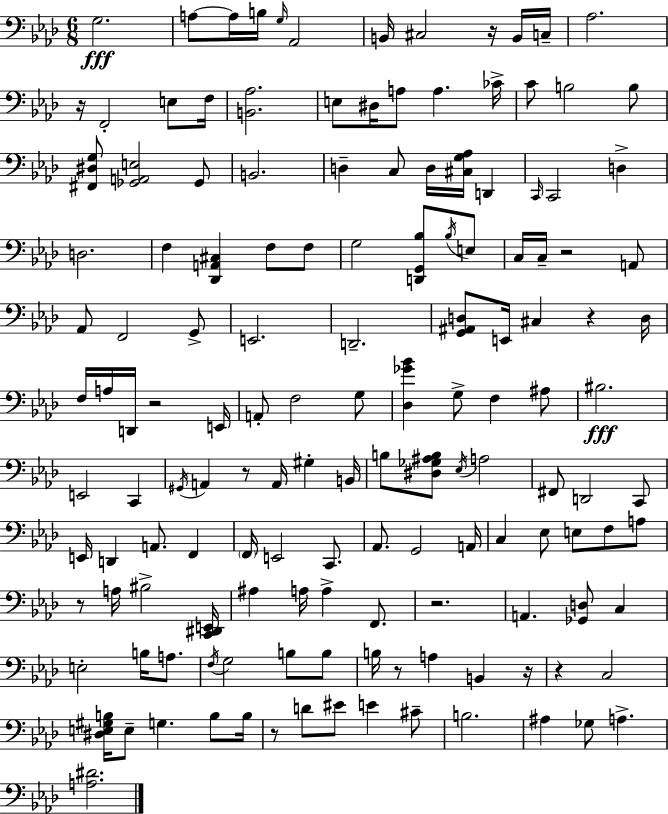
{
  \clef bass
  \numericTimeSignature
  \time 6/8
  \key aes \major
  g2.\fff | a8~ a16 b16 \grace { g16 } aes,2 | b,16 cis2 r16 b,16 c16-- | aes2. | \break r16 f,2-. e8 f16 | <b, aes>2. | e8 dis16 a8 a4. ces'16-> | c'8 b2 b8 | \break <fis, dis g>8 <ges, a, e>2 ges,8 | b,2. | d4-- c8 d16 <cis g aes>16 d,4 | \grace { c,16 } c,2 d4-> | \break d2. | f4 <des, a, cis>4 f8 f8 | g2 <d, g, bes>8 \acciaccatura { bes16 } e8 | c16 c16-- r2 a,8 | \break aes,8 f,2 g,8-> | e,2. | d,2.-- | <g, ais, d>8 e,16 cis4 r4 d16 | \break f16 a16 d,16 r2 e,16 | a,8-. f2 g8 | <des ges' bes'>4 g8-> f4 ais8 | bis2.\fff | \break e,2 c,4 | \acciaccatura { gis,16 } a,4 r8 a,16 gis4-. b,16 | b8 <dis ges ais b>8 \acciaccatura { ees16 } a2 | fis,8 d,2 c,8 | \break e,16 d,4 a,8. f,4 | \parenthesize f,16 e,2 c,8. | aes,8. g,2 a,16 | c4 ees8 e8 f8 a8 | \break r8 a16 bis2-> <c, dis, e,>16 | ais4 a16 a4-> f,8. | r2. | a,4. <ges, d>8 c4 | \break e2-. b16 a8. | \acciaccatura { f16 } g2 b8 b8 | b16 r8 a4 b,4 r16 | r4 c2 | \break <dis e gis b>16 e8-- g4. b8 b16 | r8 d'8 eis'8 e'4 cis'8-- | b2. | ais4 ges8 a4.-> | \break <a dis'>2. | \bar "|."
}